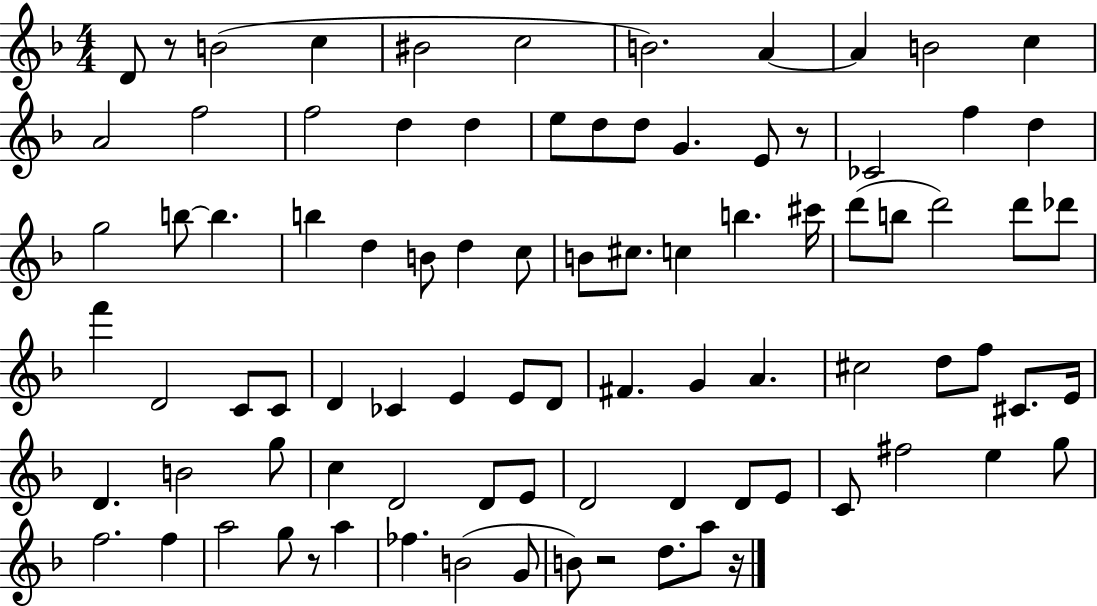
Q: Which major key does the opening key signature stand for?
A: F major